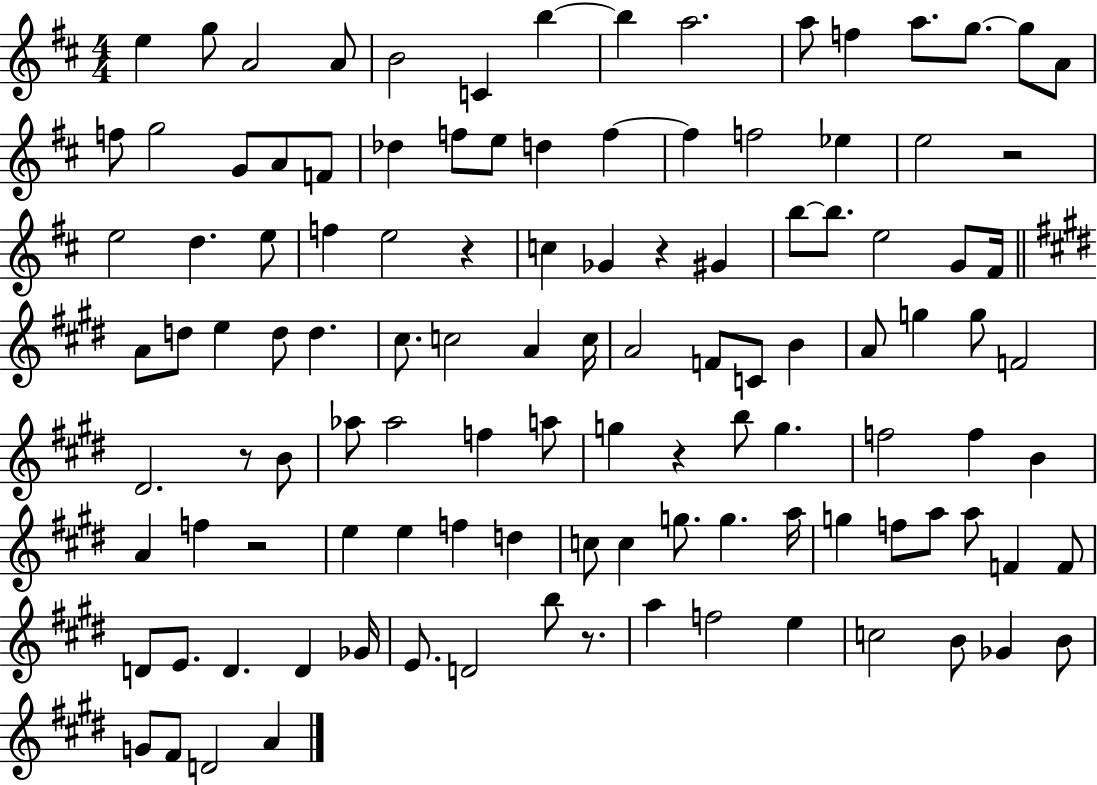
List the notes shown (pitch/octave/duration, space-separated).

E5/q G5/e A4/h A4/e B4/h C4/q B5/q B5/q A5/h. A5/e F5/q A5/e. G5/e. G5/e A4/e F5/e G5/h G4/e A4/e F4/e Db5/q F5/e E5/e D5/q F5/q F5/q F5/h Eb5/q E5/h R/h E5/h D5/q. E5/e F5/q E5/h R/q C5/q Gb4/q R/q G#4/q B5/e B5/e. E5/h G4/e F#4/s A4/e D5/e E5/q D5/e D5/q. C#5/e. C5/h A4/q C5/s A4/h F4/e C4/e B4/q A4/e G5/q G5/e F4/h D#4/h. R/e B4/e Ab5/e Ab5/h F5/q A5/e G5/q R/q B5/e G5/q. F5/h F5/q B4/q A4/q F5/q R/h E5/q E5/q F5/q D5/q C5/e C5/q G5/e. G5/q. A5/s G5/q F5/e A5/e A5/e F4/q F4/e D4/e E4/e. D4/q. D4/q Gb4/s E4/e. D4/h B5/e R/e. A5/q F5/h E5/q C5/h B4/e Gb4/q B4/e G4/e F#4/e D4/h A4/q